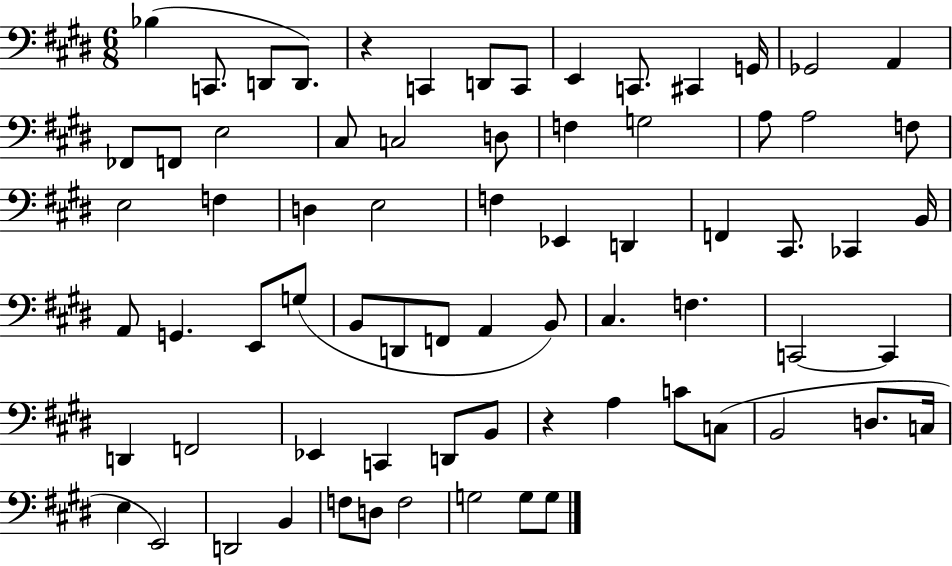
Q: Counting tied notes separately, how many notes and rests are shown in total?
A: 72